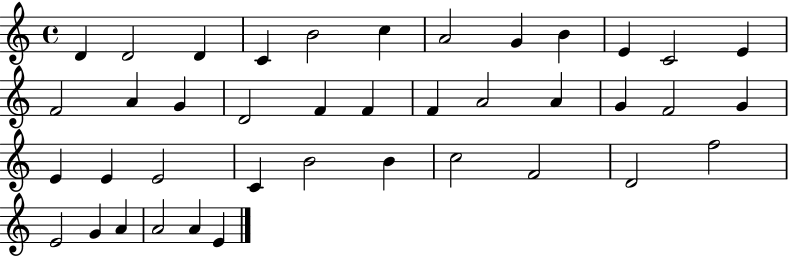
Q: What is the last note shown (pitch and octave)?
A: E4